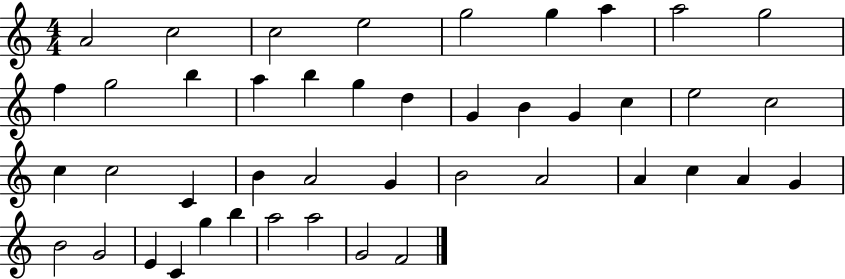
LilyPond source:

{
  \clef treble
  \numericTimeSignature
  \time 4/4
  \key c \major
  a'2 c''2 | c''2 e''2 | g''2 g''4 a''4 | a''2 g''2 | \break f''4 g''2 b''4 | a''4 b''4 g''4 d''4 | g'4 b'4 g'4 c''4 | e''2 c''2 | \break c''4 c''2 c'4 | b'4 a'2 g'4 | b'2 a'2 | a'4 c''4 a'4 g'4 | \break b'2 g'2 | e'4 c'4 g''4 b''4 | a''2 a''2 | g'2 f'2 | \break \bar "|."
}